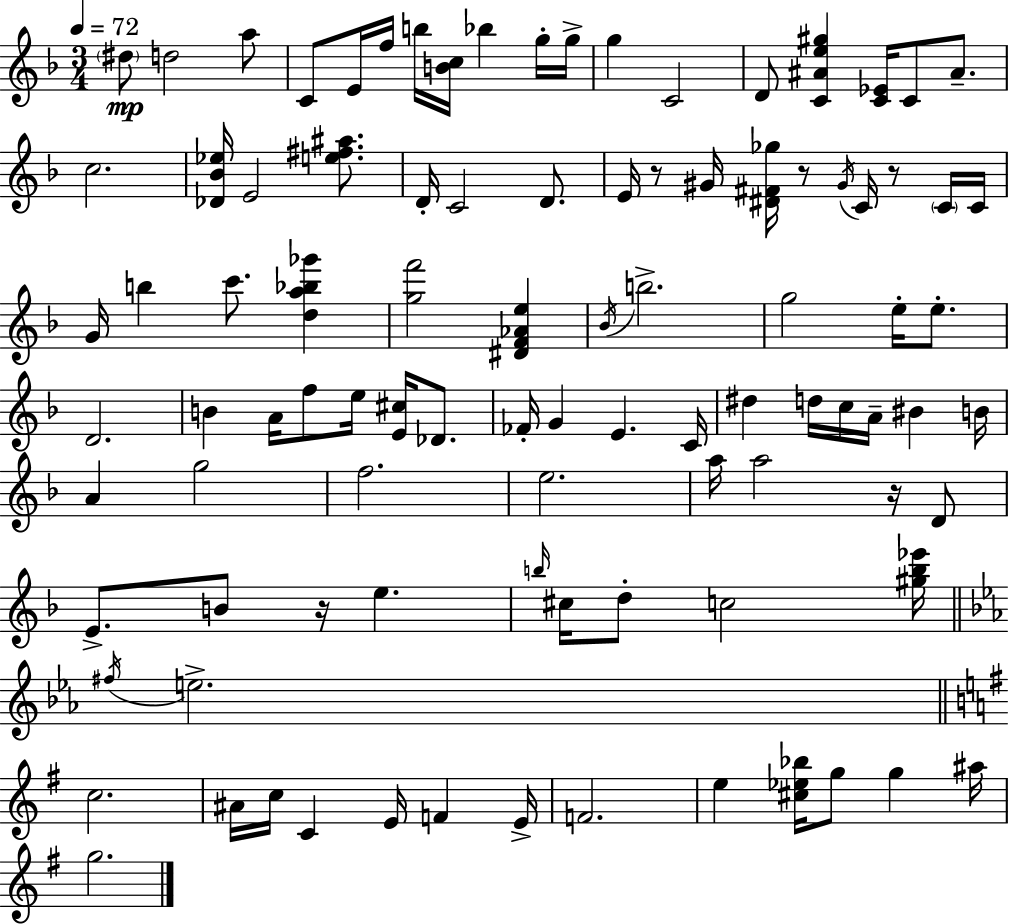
{
  \clef treble
  \numericTimeSignature
  \time 3/4
  \key f \major
  \tempo 4 = 72
  \parenthesize dis''8\mp d''2 a''8 | c'8 e'16 f''16 b''16 <b' c''>16 bes''4 g''16-. g''16-> | g''4 c'2 | d'8 <c' ais' e'' gis''>4 <c' ees'>16 c'8 ais'8.-- | \break c''2. | <des' bes' ees''>16 e'2 <e'' fis'' ais''>8. | d'16-. c'2 d'8. | e'16 r8 gis'16 <dis' fis' ges''>16 r8 \acciaccatura { gis'16 } c'16 r8 \parenthesize c'16 c'16 | \break g'16 b''4 c'''8. <d'' a'' bes'' ges'''>4 | <g'' f'''>2 <dis' f' aes' e''>4 | \acciaccatura { bes'16 } b''2.-> | g''2 e''16-. e''8.-. | \break d'2. | b'4 a'16 f''8 e''16 <e' cis''>16 des'8. | fes'16-. g'4 e'4. c'16 | dis''4 d''16 c''16 a'16-- bis'4 b'16 | \break a'4 g''2 | f''2. | e''2. | a''16 a''2 r16 d'8 | \break e'8.-> b'8 r16 e''4. | \grace { b''16 } cis''16 d''8-. c''2 <gis'' b'' ees'''>16 | \bar "||" \break \key ees \major \acciaccatura { fis''16 } e''2.-> | \bar "||" \break \key e \minor c''2. | ais'16 c''16 c'4 e'16 f'4 e'16-> | f'2. | e''4 <cis'' ees'' bes''>16 g''8 g''4 ais''16 | \break g''2. | \bar "|."
}